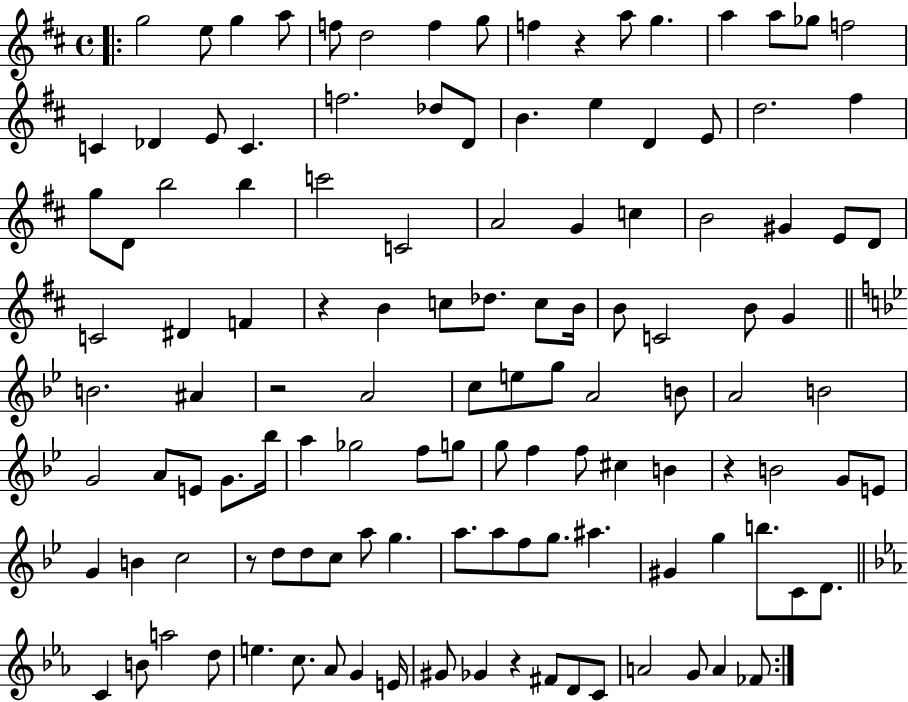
{
  \clef treble
  \time 4/4
  \defaultTimeSignature
  \key d \major
  \repeat volta 2 { \bar ".|:" g''2 e''8 g''4 a''8 | f''8 d''2 f''4 g''8 | f''4 r4 a''8 g''4. | a''4 a''8 ges''8 f''2 | \break c'4 des'4 e'8 c'4. | f''2. des''8 d'8 | b'4. e''4 d'4 e'8 | d''2. fis''4 | \break g''8 d'8 b''2 b''4 | c'''2 c'2 | a'2 g'4 c''4 | b'2 gis'4 e'8 d'8 | \break c'2 dis'4 f'4 | r4 b'4 c''8 des''8. c''8 b'16 | b'8 c'2 b'8 g'4 | \bar "||" \break \key g \minor b'2. ais'4 | r2 a'2 | c''8 e''8 g''8 a'2 b'8 | a'2 b'2 | \break g'2 a'8 e'8 g'8. bes''16 | a''4 ges''2 f''8 g''8 | g''8 f''4 f''8 cis''4 b'4 | r4 b'2 g'8 e'8 | \break g'4 b'4 c''2 | r8 d''8 d''8 c''8 a''8 g''4. | a''8. a''8 f''8 g''8. ais''4. | gis'4 g''4 b''8. c'8 d'8. | \break \bar "||" \break \key ees \major c'4 b'8 a''2 d''8 | e''4. c''8. aes'8 g'4 e'16 | gis'8 ges'4 r4 fis'8 d'8 c'8 | a'2 g'8 a'4 fes'8 | \break }
}